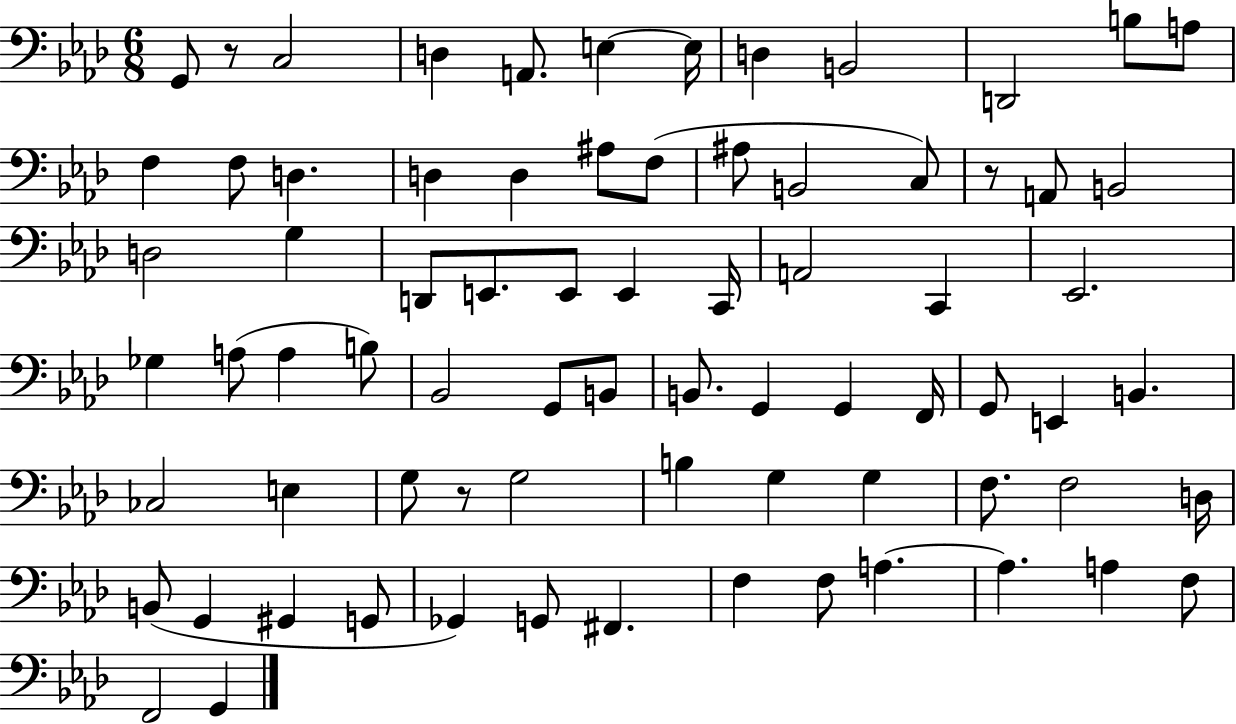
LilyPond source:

{
  \clef bass
  \numericTimeSignature
  \time 6/8
  \key aes \major
  g,8 r8 c2 | d4 a,8. e4~ e16 | d4 b,2 | d,2 b8 a8 | \break f4 f8 d4. | d4 d4 ais8 f8( | ais8 b,2 c8) | r8 a,8 b,2 | \break d2 g4 | d,8 e,8. e,8 e,4 c,16 | a,2 c,4 | ees,2. | \break ges4 a8( a4 b8) | bes,2 g,8 b,8 | b,8. g,4 g,4 f,16 | g,8 e,4 b,4. | \break ces2 e4 | g8 r8 g2 | b4 g4 g4 | f8. f2 d16 | \break b,8( g,4 gis,4 g,8 | ges,4) g,8 fis,4. | f4 f8 a4.~ | a4. a4 f8 | \break f,2 g,4 | \bar "|."
}